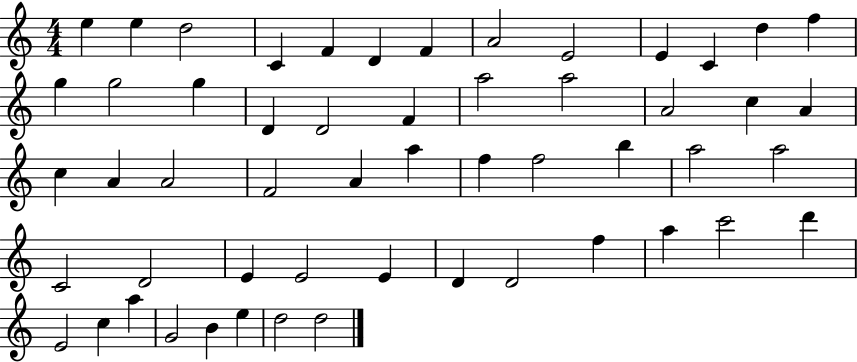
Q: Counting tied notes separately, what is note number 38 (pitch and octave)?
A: E4